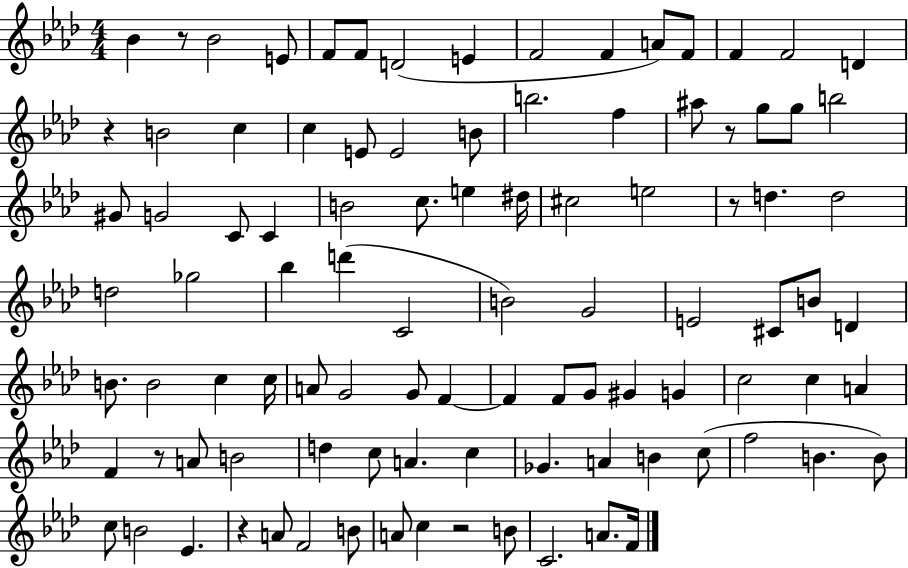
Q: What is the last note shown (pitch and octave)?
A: F4